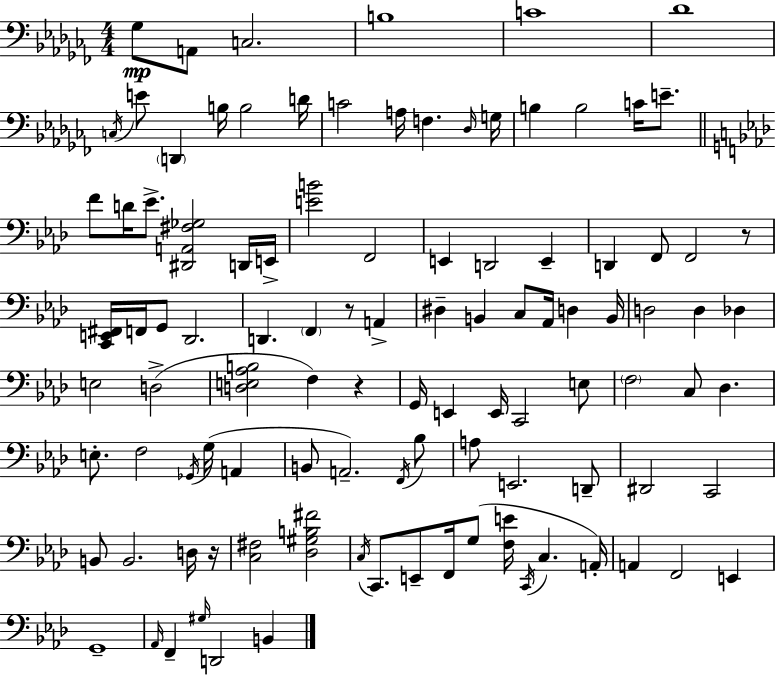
{
  \clef bass
  \numericTimeSignature
  \time 4/4
  \key aes \minor
  ges8\mp a,8 c2. | b1 | c'1 | des'1 | \break \acciaccatura { c16 } e'8 \parenthesize d,4 b16 b2 d'16 | c'2 a16 f4. \grace { des16 } g16 | b4 b2 c'16 e'8.-- | \bar "||" \break \key f \minor f'8 d'16 ees'8.-> <dis, a, fis ges>2 d,16 e,16-> | <e' b'>2 f,2 | e,4 d,2 e,4-- | d,4 f,8 f,2 r8 | \break <c, e, fis,>16 f,16 g,8 des,2. | d,4. \parenthesize f,4 r8 a,4-> | dis4-- b,4 c8 aes,16 d4 b,16 | d2 d4 des4 | \break e2 d2->( | <d e aes b>2 f4) r4 | g,16 e,4 e,16 c,2 e8 | \parenthesize f2 c8 des4. | \break e8.-. f2 \acciaccatura { ges,16 }( g16 a,4 | b,8 a,2.--) \acciaccatura { f,16 } bes8 | a8 e,2. d,8-- | dis,2 c,2 | \break b,8 b,2. d16 r16 | <c fis>2 <des gis b fis'>2 | \acciaccatura { c16 } c,8. e,8-- f,16 g8( <f e'>16 \acciaccatura { c,16 } c4. a,16-.) | a,4 f,2 e,4 | \break g,1-- | \grace { aes,16 } f,4-- \grace { gis16 } d,2 b,4 | \bar "|."
}